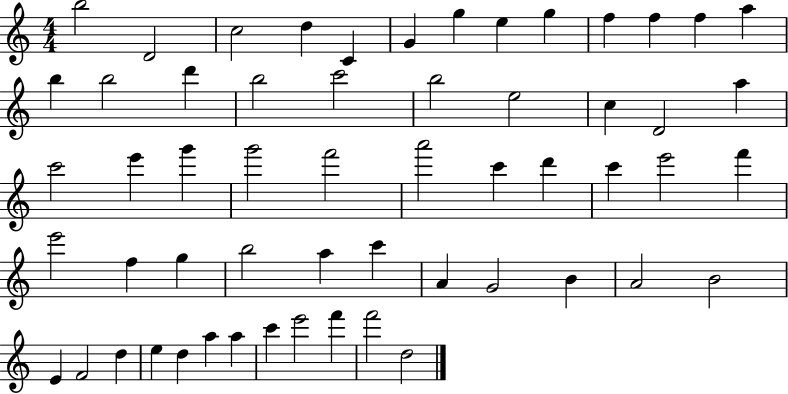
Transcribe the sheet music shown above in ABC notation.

X:1
T:
M:4/4
L:1/8
K:C
b4 D4 | c4 d2 C2 | G2 g2 e2 g2 | f2 f2 f2 a2 |
b2 b4 d'2 | b4 c'4 | b4 e4 | c2 D4 a2 |
c'4 e'2 g'2 | g'4 f'4 | a'4 c'2 d'2 | c'2 e'4 f'2 |
e'4 f2 g2 | b4 a2 c'2 | A2 G4 B2 | A4 B4 |
E2 F4 d2 | e2 d2 a2 a2 | c'2 e'4 f'2 | f'4 d4 |]